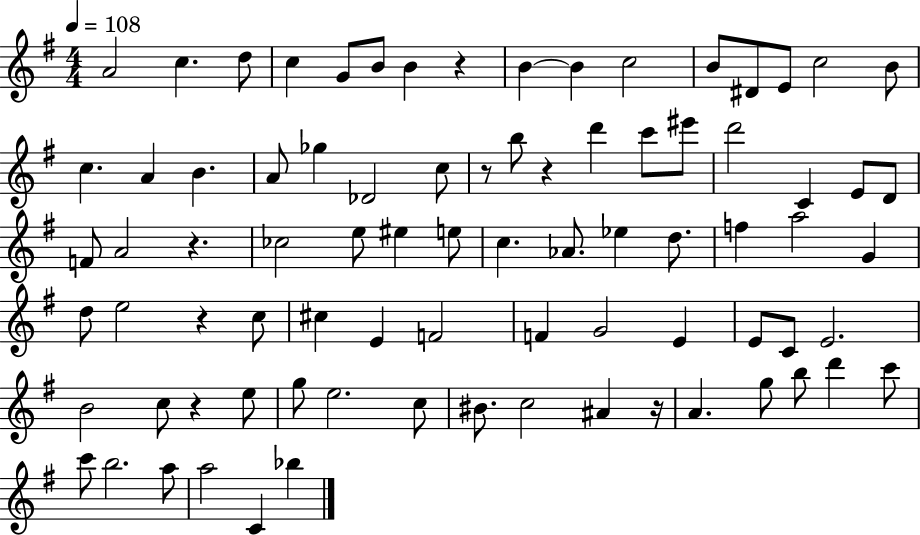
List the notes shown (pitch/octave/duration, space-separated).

A4/h C5/q. D5/e C5/q G4/e B4/e B4/q R/q B4/q B4/q C5/h B4/e D#4/e E4/e C5/h B4/e C5/q. A4/q B4/q. A4/e Gb5/q Db4/h C5/e R/e B5/e R/q D6/q C6/e E#6/e D6/h C4/q E4/e D4/e F4/e A4/h R/q. Cb5/h E5/e E#5/q E5/e C5/q. Ab4/e. Eb5/q D5/e. F5/q A5/h G4/q D5/e E5/h R/q C5/e C#5/q E4/q F4/h F4/q G4/h E4/q E4/e C4/e E4/h. B4/h C5/e R/q E5/e G5/e E5/h. C5/e B#4/e. C5/h A#4/q R/s A4/q. G5/e B5/e D6/q C6/e C6/e B5/h. A5/e A5/h C4/q Bb5/q